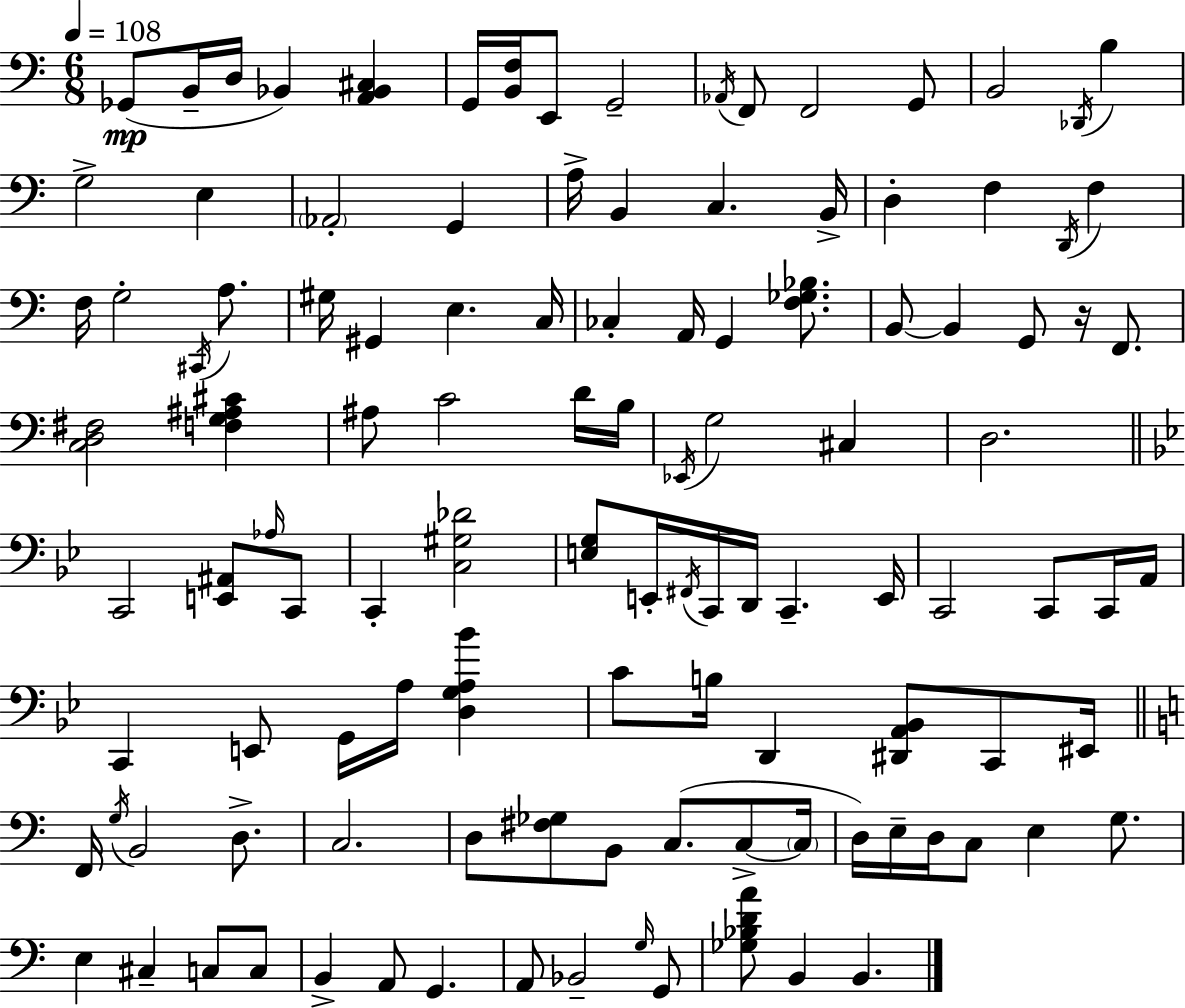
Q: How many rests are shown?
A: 1